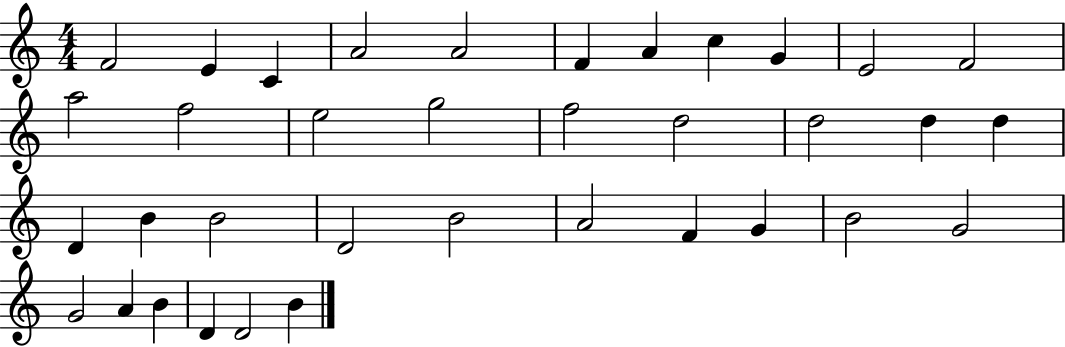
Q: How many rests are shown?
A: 0